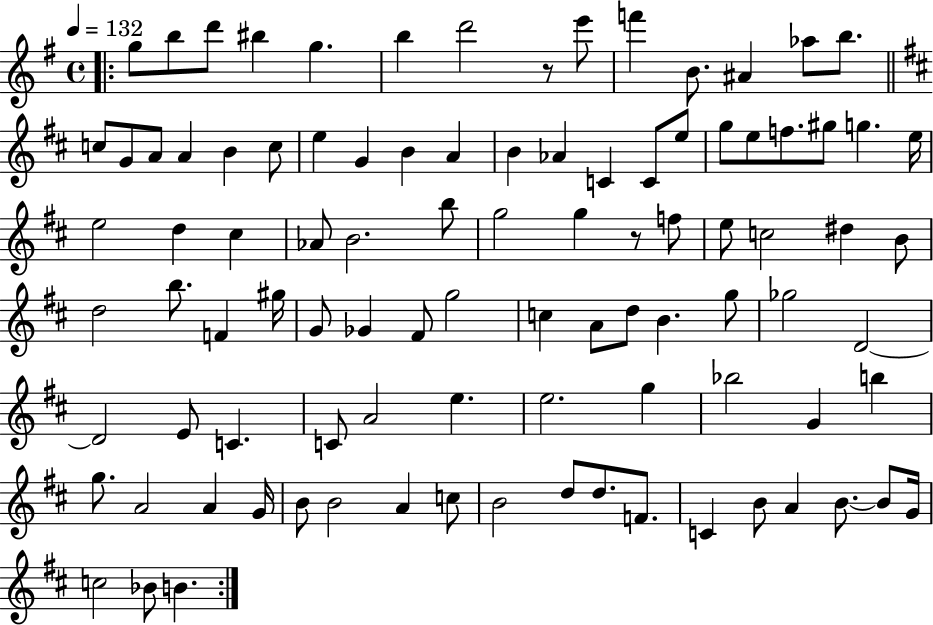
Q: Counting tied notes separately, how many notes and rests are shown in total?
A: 96